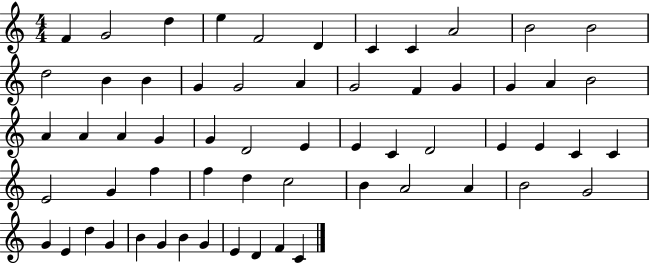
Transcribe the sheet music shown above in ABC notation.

X:1
T:
M:4/4
L:1/8
K:C
F2 G4 d2 | e2 F4 D2 | C2 C2 A4 | B4 B4 |
d4 B2 B2 | G2 G4 A2 | G4 F2 G2 | G2 A2 B4 |
A2 A2 A2 G2 | G2 D4 E2 | E2 C2 D4 | E2 E2 C2 C2 |
E4 G2 f2 | f2 d2 c4 | B2 A4 A2 | B4 G4 |
G2 E2 d2 G2 | B2 G2 B2 G2 | E2 D2 F2 C2 |]